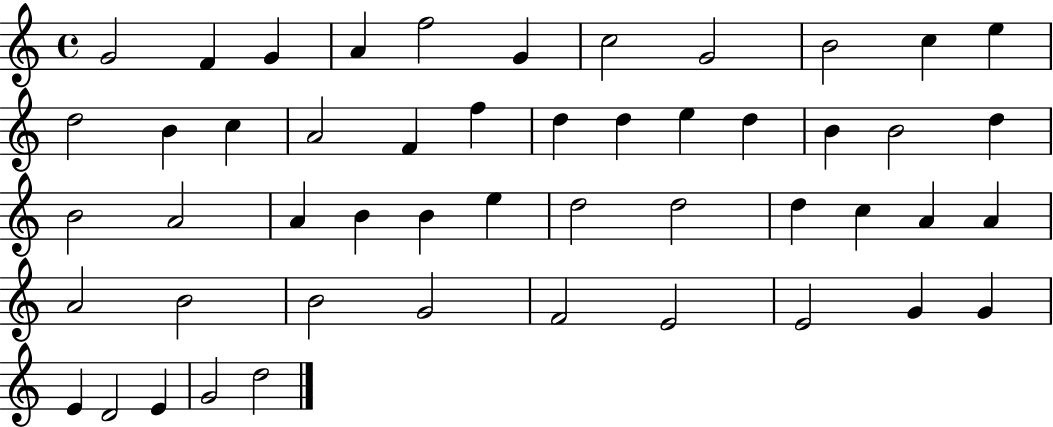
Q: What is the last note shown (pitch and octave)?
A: D5